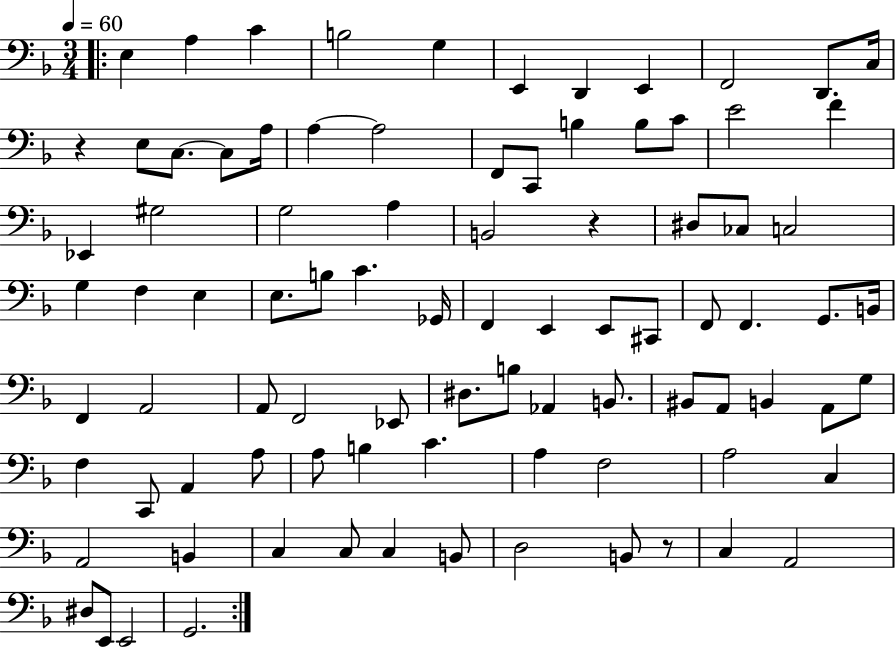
E3/q A3/q C4/q B3/h G3/q E2/q D2/q E2/q F2/h D2/e. C3/s R/q E3/e C3/e. C3/e A3/s A3/q A3/h F2/e C2/e B3/q B3/e C4/e E4/h F4/q Eb2/q G#3/h G3/h A3/q B2/h R/q D#3/e Cb3/e C3/h G3/q F3/q E3/q E3/e. B3/e C4/q. Gb2/s F2/q E2/q E2/e C#2/e F2/e F2/q. G2/e. B2/s F2/q A2/h A2/e F2/h Eb2/e D#3/e. B3/e Ab2/q B2/e. B#2/e A2/e B2/q A2/e G3/e F3/q C2/e A2/q A3/e A3/e B3/q C4/q. A3/q F3/h A3/h C3/q A2/h B2/q C3/q C3/e C3/q B2/e D3/h B2/e R/e C3/q A2/h D#3/e E2/e E2/h G2/h.